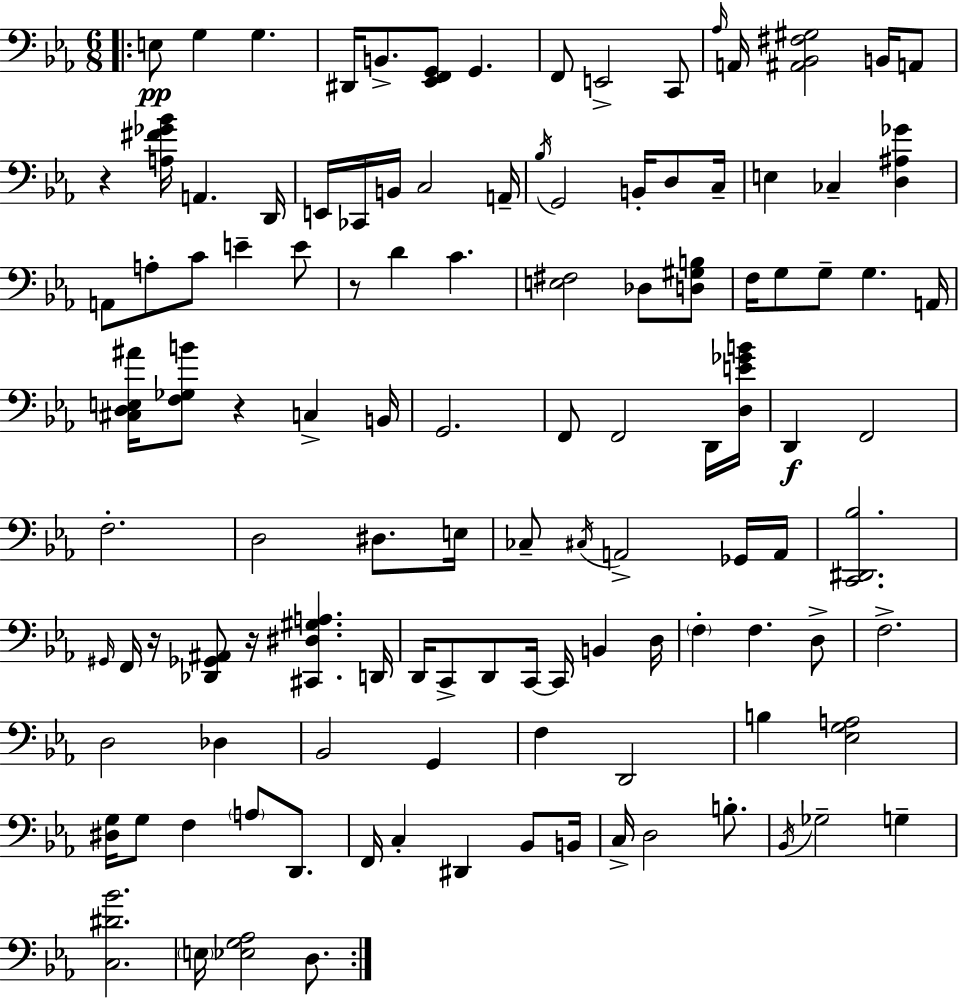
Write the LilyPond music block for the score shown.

{
  \clef bass
  \numericTimeSignature
  \time 6/8
  \key ees \major
  \repeat volta 2 { \bar ".|:" e8\pp g4 g4. | dis,16 b,8.-> <ees, f, g,>8 g,4. | f,8 e,2-> c,8 | \grace { aes16 } a,16 <ais, bes, fis gis>2 b,16 a,8 | \break r4 <a fis' ges' bes'>16 a,4. d,16 | e,16 ces,16 b,16 c2 a,16-- | \acciaccatura { bes16 } g,2 b,16-. d8 c16-- | e4 ces4-- <d ais ges'>4 | \break a,8 a8-. c'8 e'4-- e'8 | r8 d'4 c'4. | <e fis>2 des8 <d gis b>8 | f16 g8 g8-- g4. a,16 | \break <cis d e ais'>16 <f ges b'>8 r4 c4-> b,16 | g,2. | f,8 f,2 d,16 <d e' ges' b'>16 | d,4\f f,2 | \break f2.-. | d2 dis8. e16 | ces8-- \acciaccatura { cis16 } a,2-> ges,16 a,16 | <c, dis, bes>2. | \break \grace { gis,16 } f,16 r16 <des, ges, ais,>8 r16 <cis, dis gis a>4. d,16 | d,16 c,8-> d,8 c,16~ c,16 b,4 d16 | \parenthesize f4-. f4. d8-> | f2.-> | \break d2 des4 | bes,2 g,4 | f4 d,2 | b4 <ees g a>2 | \break <dis g>16 g8 f4 \parenthesize a8 d,8. | f,16 c4-. dis,4 bes,8 b,16 | c16-> d2 b8.-. | \acciaccatura { bes,16 } ges2-- g4-- | \break <c dis' bes'>2. | \parenthesize e16 <ees g aes>2 d8. | }
}